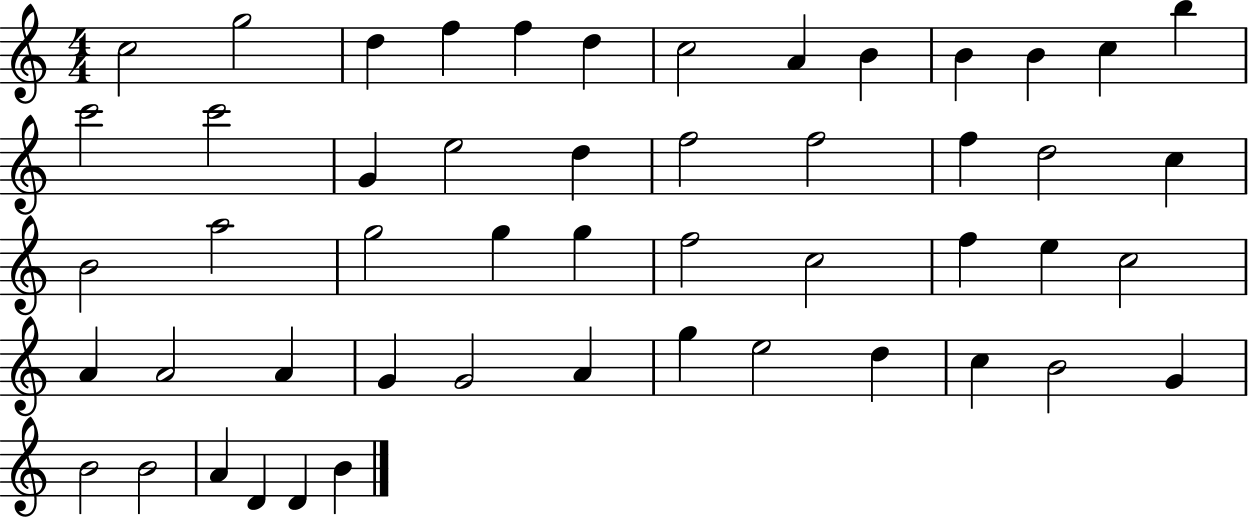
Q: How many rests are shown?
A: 0